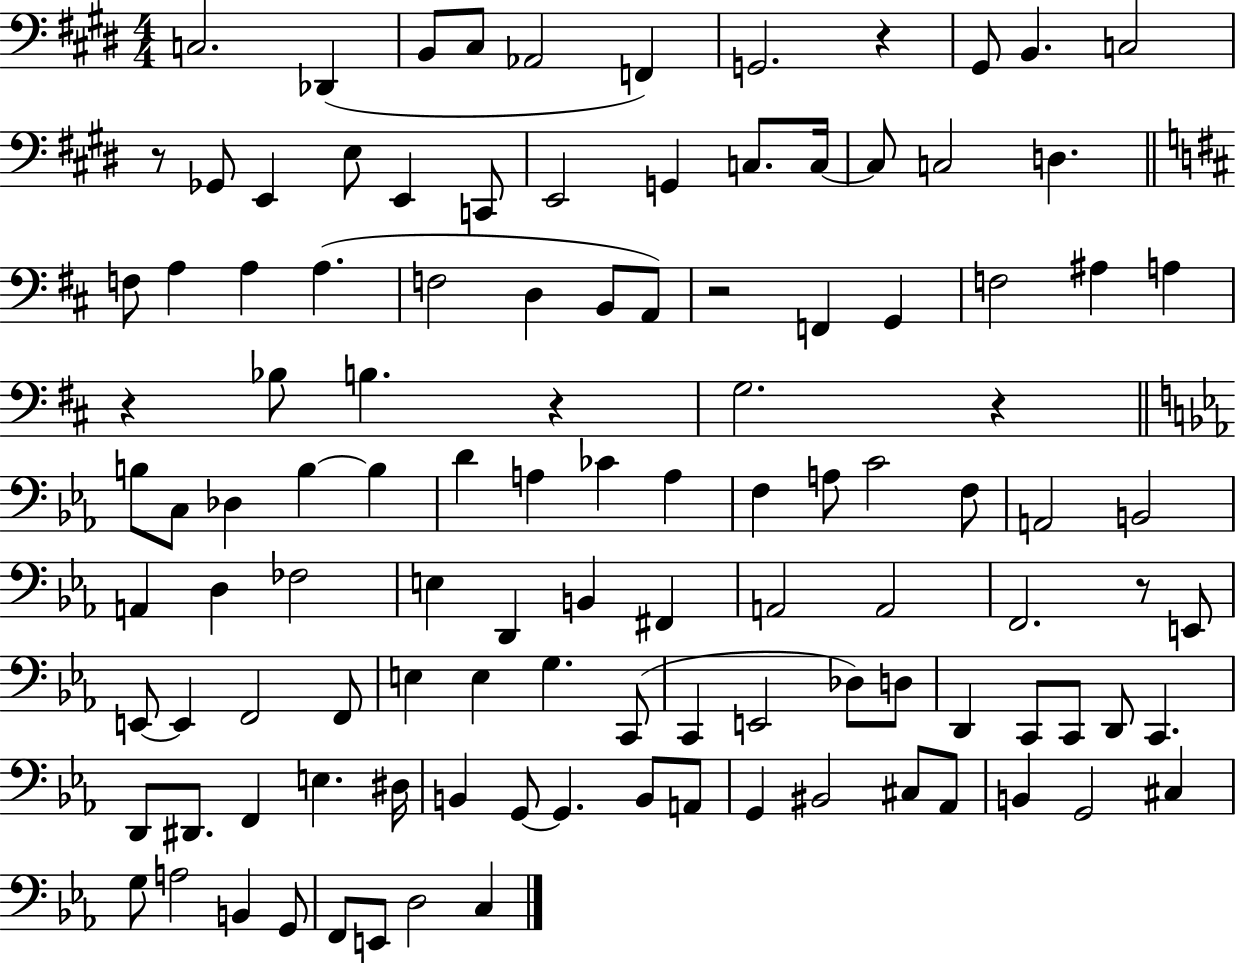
C3/h. Db2/q B2/e C#3/e Ab2/h F2/q G2/h. R/q G#2/e B2/q. C3/h R/e Gb2/e E2/q E3/e E2/q C2/e E2/h G2/q C3/e. C3/s C3/e C3/h D3/q. F3/e A3/q A3/q A3/q. F3/h D3/q B2/e A2/e R/h F2/q G2/q F3/h A#3/q A3/q R/q Bb3/e B3/q. R/q G3/h. R/q B3/e C3/e Db3/q B3/q B3/q D4/q A3/q Cb4/q A3/q F3/q A3/e C4/h F3/e A2/h B2/h A2/q D3/q Fb3/h E3/q D2/q B2/q F#2/q A2/h A2/h F2/h. R/e E2/e E2/e E2/q F2/h F2/e E3/q E3/q G3/q. C2/e C2/q E2/h Db3/e D3/e D2/q C2/e C2/e D2/e C2/q. D2/e D#2/e. F2/q E3/q. D#3/s B2/q G2/e G2/q. B2/e A2/e G2/q B#2/h C#3/e Ab2/e B2/q G2/h C#3/q G3/e A3/h B2/q G2/e F2/e E2/e D3/h C3/q